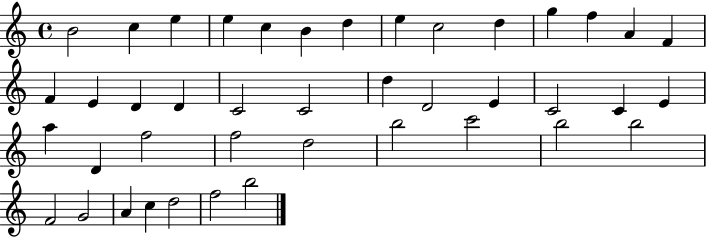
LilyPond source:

{
  \clef treble
  \time 4/4
  \defaultTimeSignature
  \key c \major
  b'2 c''4 e''4 | e''4 c''4 b'4 d''4 | e''4 c''2 d''4 | g''4 f''4 a'4 f'4 | \break f'4 e'4 d'4 d'4 | c'2 c'2 | d''4 d'2 e'4 | c'2 c'4 e'4 | \break a''4 d'4 f''2 | f''2 d''2 | b''2 c'''2 | b''2 b''2 | \break f'2 g'2 | a'4 c''4 d''2 | f''2 b''2 | \bar "|."
}